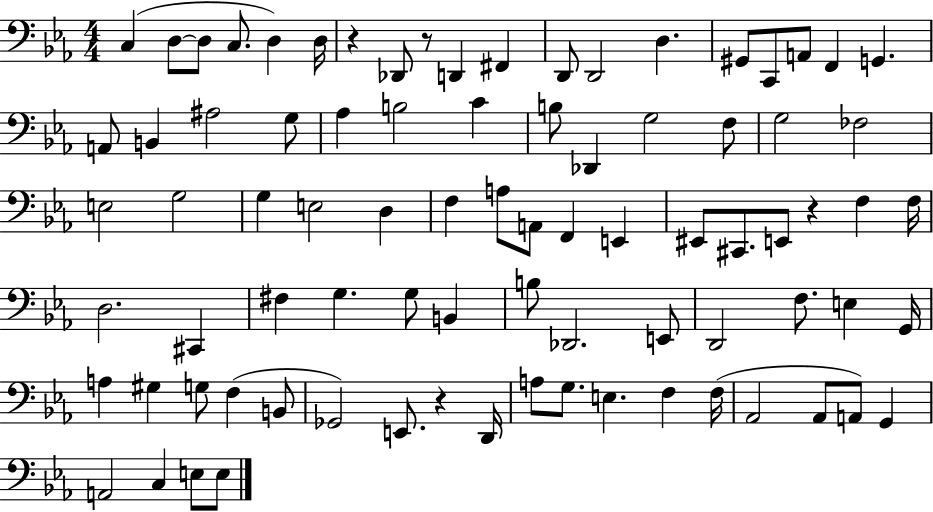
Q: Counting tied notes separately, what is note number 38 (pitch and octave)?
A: A2